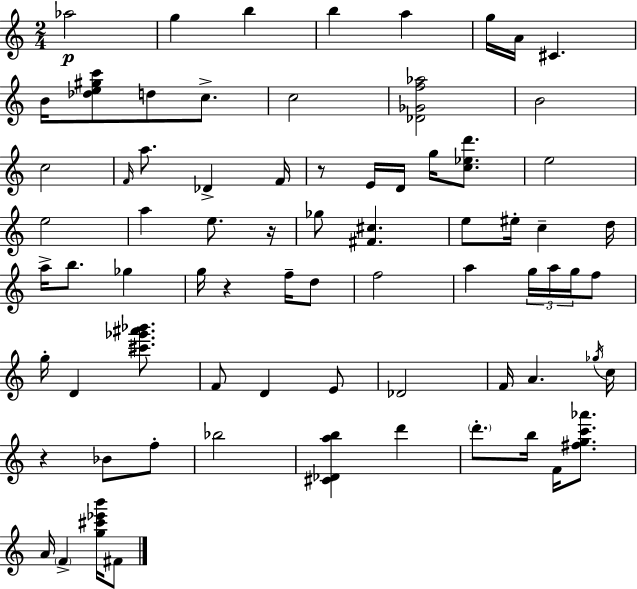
Ab5/h G5/q B5/q B5/q A5/q G5/s A4/s C#4/q. B4/s [Db5,E5,G#5,C6]/e D5/e C5/e. C5/h [Db4,Gb4,F5,Ab5]/h B4/h C5/h {F4/s} A5/e. Db4/q F4/s R/e E4/s D4/s G5/s [C5,Eb5,D6]/e. E5/h E5/h A5/q E5/e. R/s Gb5/e [F#4,C#5]/q. E5/e E#5/s C5/q D5/s A5/s B5/e. Gb5/q G5/s R/q F5/s D5/e F5/h A5/q 3(G5/s A5/s G5/s) F5/e G5/s D4/q [C#6,Gb6,A#6,Bb6]/e. F4/e D4/q E4/e Db4/h F4/s A4/q. {Gb5/s} C5/s R/q Bb4/e F5/e Bb5/h [C#4,Db4,A5,B5]/q D6/q D6/e. B5/s F4/s [F#5,G5,C6,Ab6]/e. A4/s F4/q [G5,C#6,Eb6,B6]/s F#4/e